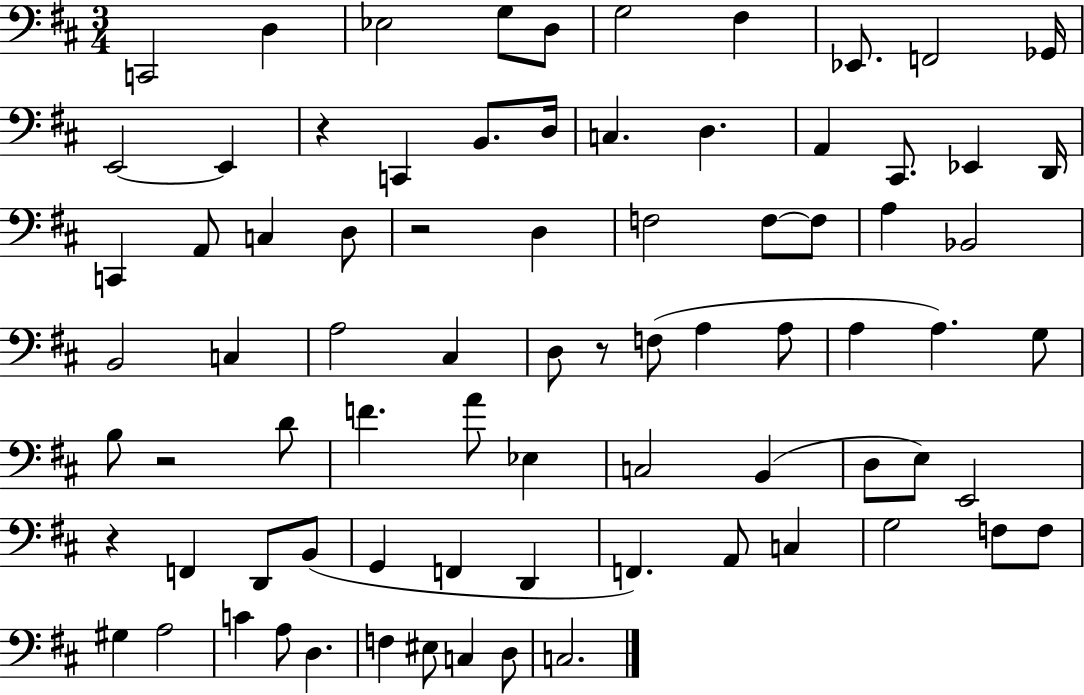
C2/h D3/q Eb3/h G3/e D3/e G3/h F#3/q Eb2/e. F2/h Gb2/s E2/h E2/q R/q C2/q B2/e. D3/s C3/q. D3/q. A2/q C#2/e. Eb2/q D2/s C2/q A2/e C3/q D3/e R/h D3/q F3/h F3/e F3/e A3/q Bb2/h B2/h C3/q A3/h C#3/q D3/e R/e F3/e A3/q A3/e A3/q A3/q. G3/e B3/e R/h D4/e F4/q. A4/e Eb3/q C3/h B2/q D3/e E3/e E2/h R/q F2/q D2/e B2/e G2/q F2/q D2/q F2/q. A2/e C3/q G3/h F3/e F3/e G#3/q A3/h C4/q A3/e D3/q. F3/q E#3/e C3/q D3/e C3/h.